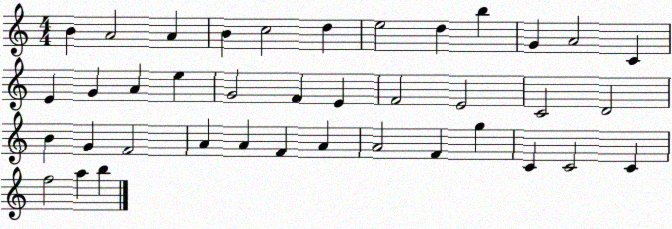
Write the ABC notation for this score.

X:1
T:
M:4/4
L:1/8
K:C
B2 A4 A2 | B2 c4 d2 | e4 d2 b2 | G2 A4 C2 |
E2 G2 A2 e2 | G4 F2 E2 | F4 E4 | C4 D4 |
B2 G2 F4 | A2 A2 F2 A2 | A4 F2 g2 | C2 C4 C2 |
f4 a2 b2 |]